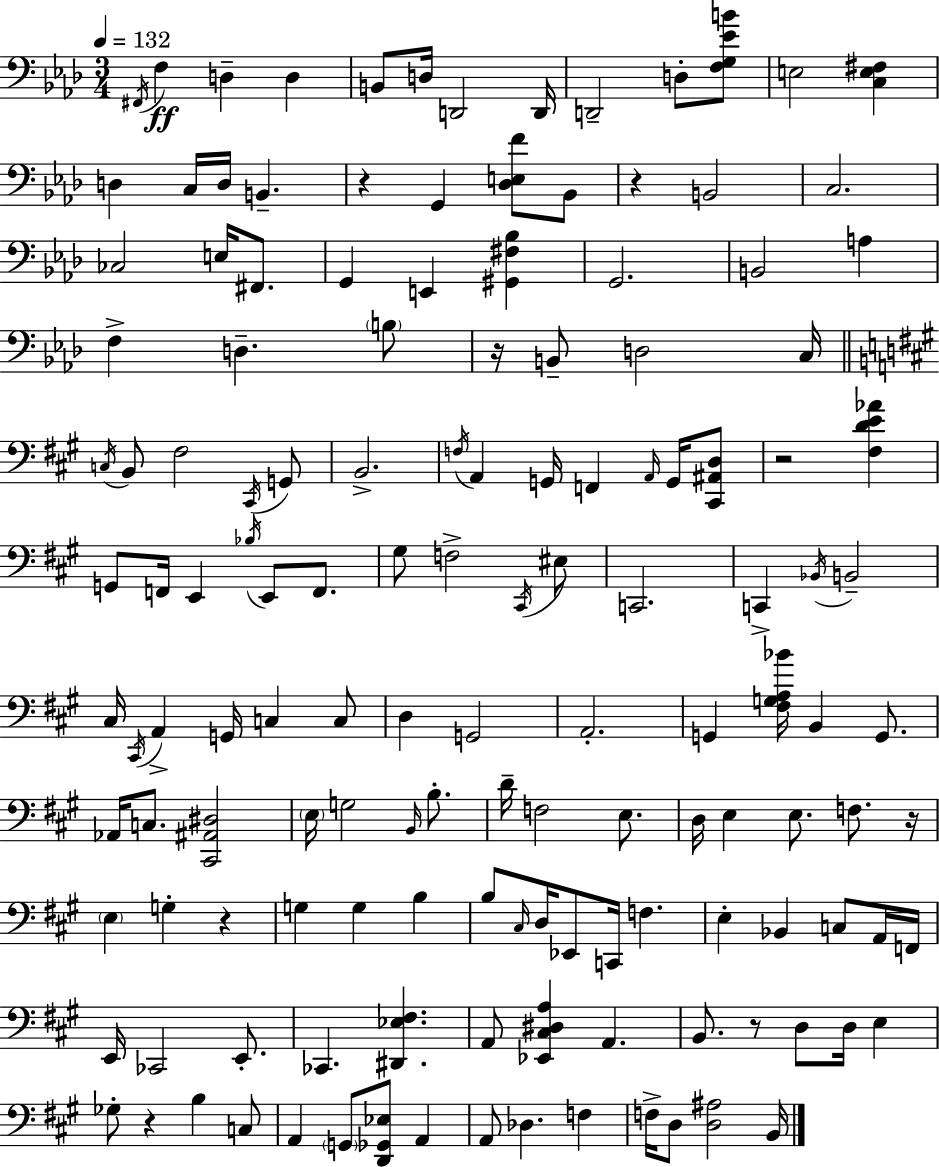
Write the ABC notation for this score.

X:1
T:
M:3/4
L:1/8
Q:1/4=132
K:Fm clef=bass
{/^F,,/2} !ff!=F,2 !tenuto!=D,2 =D,2 | =B,, =D,/2 =D,,4 =D,,/2 | !tenuto!=D,,4 .=D, [F,G,E=B] | =E,4 [C,=E,^F,]2 |
=D,2 C,/2 =D,/2 !tenuto!=B,,3 | z2 G,,2 [D,=E,F] B,, | z2 =B,,4 | C,6 |
_C,4 =E,/2 ^F,,3/2 | G,,2 =E,,2 [^G,,^F,B,]2 | G,,6 | =B,,4 =A,2 |
!accent!F,2 !tenuto!=D,3 =B, | z/2 !tenuto!=B,, =D,4 C,/2 ||
K:A clef=bass
{/=C,/2} B,, F,4 {/^C,,/2} =G,, | !accent!B,,6 | {/=F,/2} A,,2 =G,,/2 =F,,2 {A,,/2} =G,,/2 [C,,^A,,D,] | z4 [F,DE_A]2 |
=G,, =F,,/2 E,,2 {/_B,/2} E,, =F,,3/2 | G, !accent!=F,4 {/C,,/2} ^E, | =C,,6 | !accent!=C,,2 {/_B,,/2} !tenuto!=B,,4 |
C,/2 {/C,,/2} !accent!A,,2 =G,,/2 =C,2 =C, | D,2 =G,,4 | .A,,6 | =G,,2 [F,=G,A,_B]/2 =B,,2 =G,,3/2 |
_A,,/2 =C,3/2 [^C,,^A,,^D,]4 | E,/2 =G,4 {B,,/2} .B,3/2 | !tenuto!D/2 =F,4 E,3/2 | D,/2 E,2 E,3/2 =F,3/2 z/2 |
E,2 .=G,2 z2 | =G,2 =G,2 B,2 | B, {C,/2} D,/2 _E,, =C,,/2 =F,3 | .E,2 _B,,2 =C, A,,/2 =F,,/2 |
E,,/2 _C,,4 .E,,3/2 | _C,,3 [^D,,_E,F,]3 | A,, [_E,,C,^D,A,]2 A,,3 | B,,3/2 z D, D,/2 E,2 |
._G, z2 B,2 =C, | A,,2 =G,, [D,,_G,,_E,] A,,2 | A,, _D,3 =F,2 | !accent!=F,/2 D, [D,^A,]4 B,,/2 |]